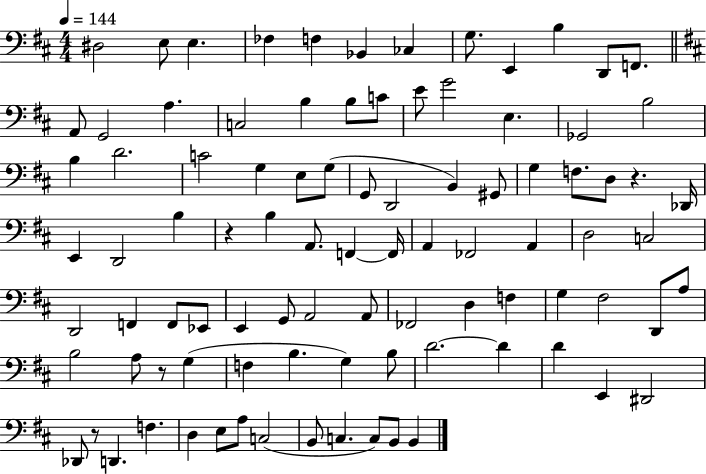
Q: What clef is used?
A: bass